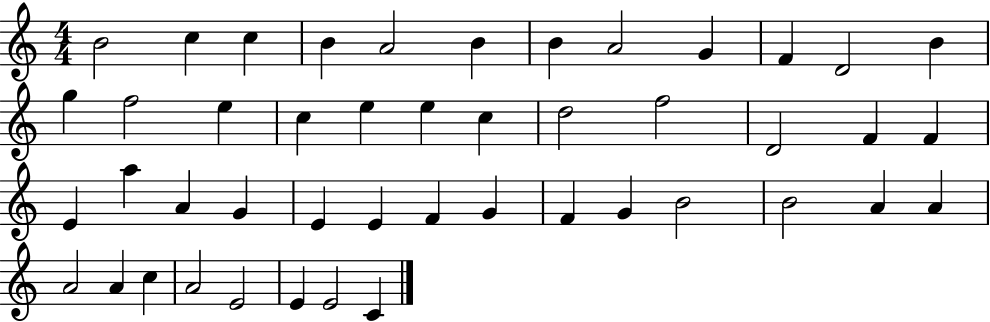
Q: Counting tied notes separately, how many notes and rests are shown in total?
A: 46